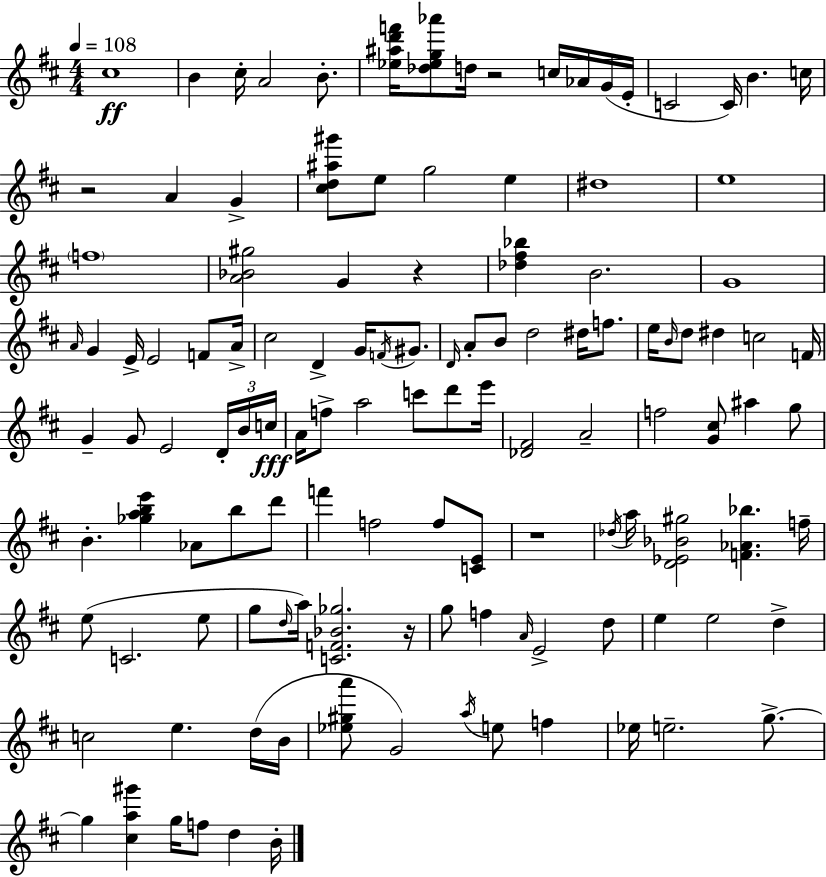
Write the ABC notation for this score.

X:1
T:
M:4/4
L:1/8
Q:1/4=108
K:D
!ff!c8 | B2 .c/2 A4 .B3/2 | [_e^ad'=f']/2 [_d_eg_a'] =d/2 z4 =c/2 _A/2 (G/2 .=E/2 | =C4 =C/2) B3 =c/2 |
z4 A2 !accent!G2 | [cd^a^g'] e =g4 e2 | ^d8 | e8 |
=f8 | [A_B^g]4 =G2 z2 | [_df_b]2 =B6 | G8 |
{A/2} G2 !accent!E/2 E4 =F !accent!A/2 | c4 !accent!D2 G/2 {/=F/2} ^G3/2 | {D/2} .A B d4 ^d/2 =f3/2 | e/2 {B/2} d ^d2 =c4 =F/2 |
!tenuto!G2 G E4 (3.D/2 B/2 !fff!=c/2 | A/2 !accent!=f a4 =c' d' e'/2 | [_DF]4 !tenuto!A4 | =f4 [Gc] ^a2 g |
.B3 [_gabe']2 _A b d' | =f'2 =f4 =f [=CE] | z8 | {/_d/2} a/2 [=D_E_B^g]4 [=F_A_b]3 !tenuto!=f/2 |
(e =C6 e | g {d/2} a/2) [=C=F_B_g]6 z/2 | g =f2 {A/2} !accent!E4 d | e2 e4 !accent!d2 |
=c4 e3 (d/2 B/2 | [_e^ga'] =G4) {/a/2} =e =f2 | _e/2 !tenuto!=e6 !accent!g3/2- | g2 [ca^g']2 =g/2 =f d2 .B/2 |]